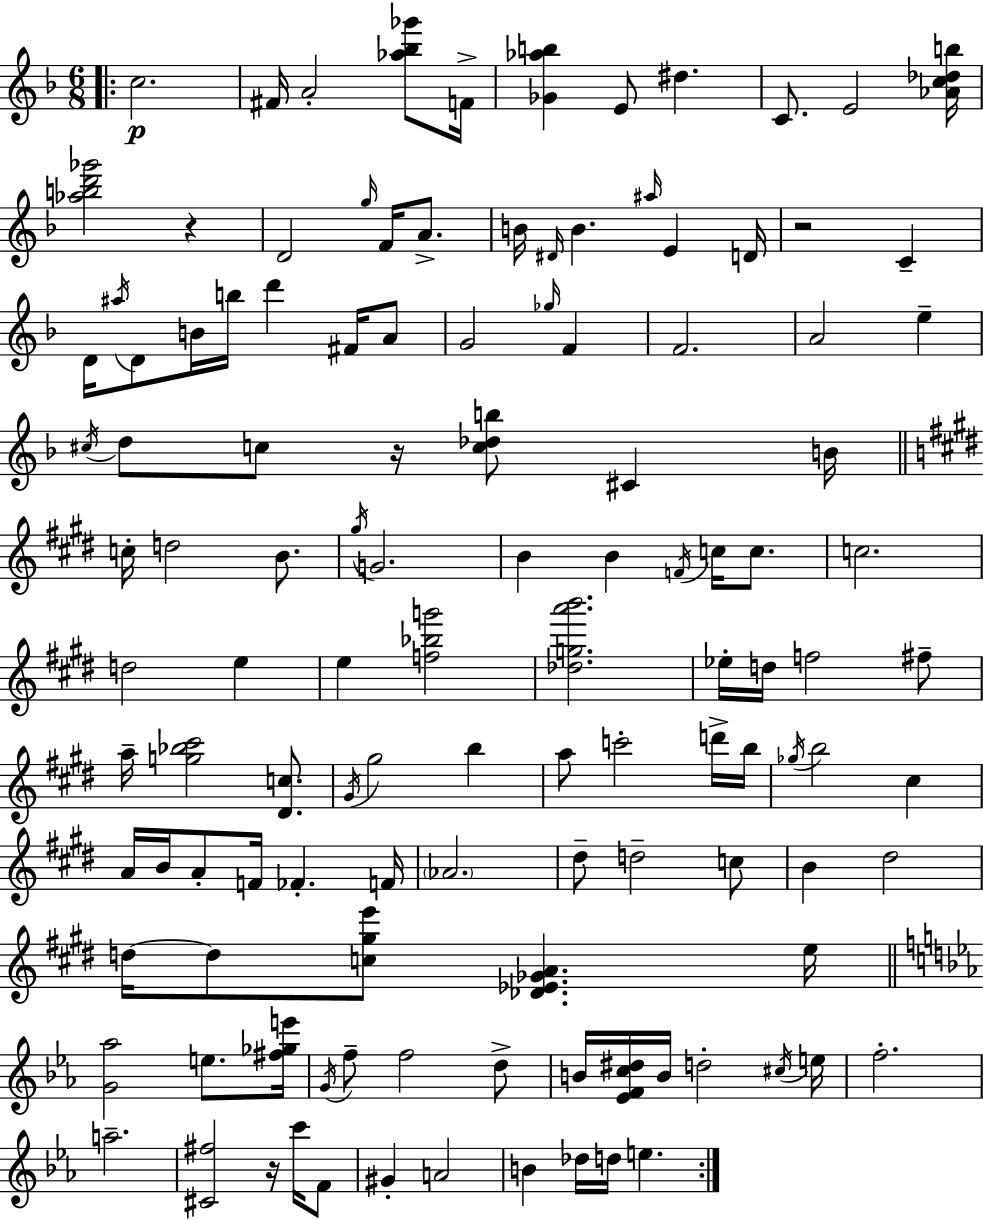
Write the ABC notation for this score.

X:1
T:
M:6/8
L:1/8
K:F
|: !p!c6 | ^F/2 .A4 [_ab_g'] !accent!=F/2 | [_G_a=b]2 E ^d3 | C3/2 E4 [_Ac_d=b]/2 |
[_a=bd'_g']4 z2 | D4 {g/2} F/2 !accent!A3/2 | =B/2 {^D/2} =B3 {^a/2} E2 =D/2 | z4 !tenuto!C2 |
D/2 {/^a/2} D =B/2 =b/2 d'2 ^F/2 =A | G4 {_g/2} F2 | F6 | A4 !tenuto!e2 |
{/^c/2} d =c z/2 [=c_d=b] ^C2 =B/2 ||
K:E
.=c/2 =d4 B3/2 | {/g/2} =G6 | B2 B2 {/=F/2} =c/2 =c3/2 | =c6 |
=d4 e2 | e2 [=f_b=g']4 | [_d=ga'b']6 | ._e/2 =d/2 =f4 !tenuto!^f |
!tenuto!a/2 [=g_bc']4 [D=c]3/2 | {/G/2} g4 b2 | a .=c'4 !accent!=d'/2 b/2 | {/_g/2} b4 c2 |
A/2 B/2 .A =F/2 ._F3 =F/2 | _A6 | !tenuto!d !tenuto!=d4 =c | B2 d4 |
=d/2- =d [=cge'] [_D_E_GA]3 =e/2 ||
K:Cm
[Ga]4 =e3/2 [^f_g=e']/2 | {/G/2} !tenuto!f f4 !accent!d | =B/2 [EFc^d]/2 =B/2 .=d4 {/^c/2} =e/2 | .f6 |
!tenuto!=a6 | [^C^f]4 z/2 =c'/2 =F | .^G2 =A4 | =B2 _d/2 =d/2 =e3 :|